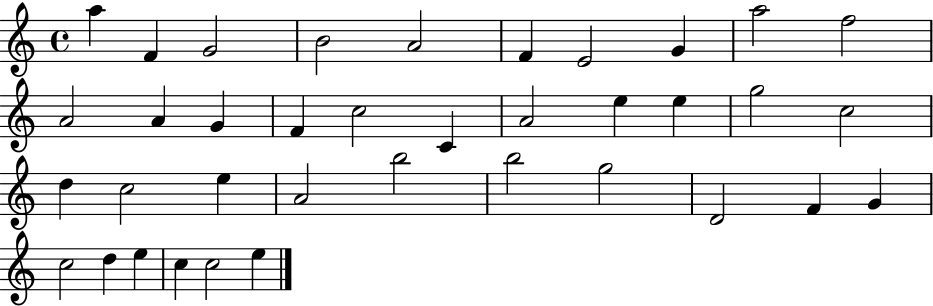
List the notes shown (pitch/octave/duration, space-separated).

A5/q F4/q G4/h B4/h A4/h F4/q E4/h G4/q A5/h F5/h A4/h A4/q G4/q F4/q C5/h C4/q A4/h E5/q E5/q G5/h C5/h D5/q C5/h E5/q A4/h B5/h B5/h G5/h D4/h F4/q G4/q C5/h D5/q E5/q C5/q C5/h E5/q